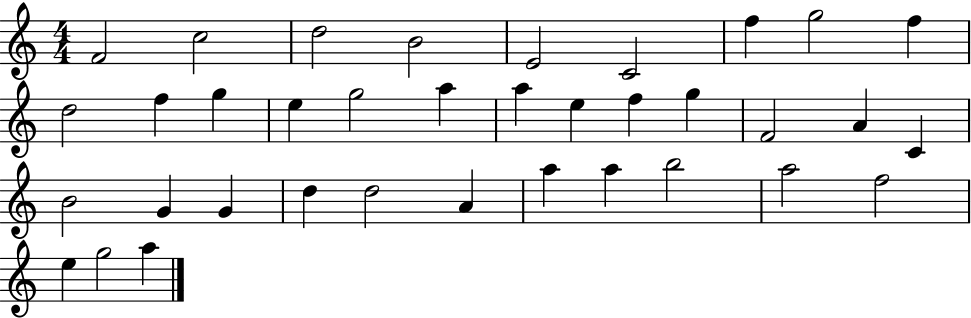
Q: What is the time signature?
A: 4/4